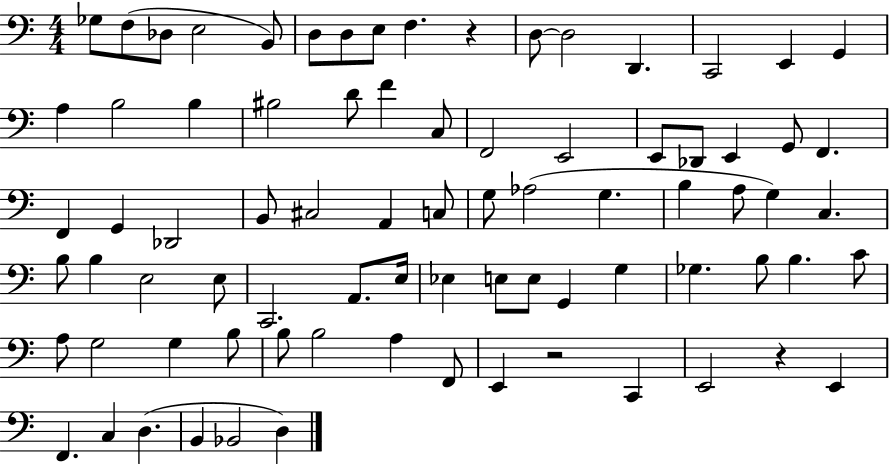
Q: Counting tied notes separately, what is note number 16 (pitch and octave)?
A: A3